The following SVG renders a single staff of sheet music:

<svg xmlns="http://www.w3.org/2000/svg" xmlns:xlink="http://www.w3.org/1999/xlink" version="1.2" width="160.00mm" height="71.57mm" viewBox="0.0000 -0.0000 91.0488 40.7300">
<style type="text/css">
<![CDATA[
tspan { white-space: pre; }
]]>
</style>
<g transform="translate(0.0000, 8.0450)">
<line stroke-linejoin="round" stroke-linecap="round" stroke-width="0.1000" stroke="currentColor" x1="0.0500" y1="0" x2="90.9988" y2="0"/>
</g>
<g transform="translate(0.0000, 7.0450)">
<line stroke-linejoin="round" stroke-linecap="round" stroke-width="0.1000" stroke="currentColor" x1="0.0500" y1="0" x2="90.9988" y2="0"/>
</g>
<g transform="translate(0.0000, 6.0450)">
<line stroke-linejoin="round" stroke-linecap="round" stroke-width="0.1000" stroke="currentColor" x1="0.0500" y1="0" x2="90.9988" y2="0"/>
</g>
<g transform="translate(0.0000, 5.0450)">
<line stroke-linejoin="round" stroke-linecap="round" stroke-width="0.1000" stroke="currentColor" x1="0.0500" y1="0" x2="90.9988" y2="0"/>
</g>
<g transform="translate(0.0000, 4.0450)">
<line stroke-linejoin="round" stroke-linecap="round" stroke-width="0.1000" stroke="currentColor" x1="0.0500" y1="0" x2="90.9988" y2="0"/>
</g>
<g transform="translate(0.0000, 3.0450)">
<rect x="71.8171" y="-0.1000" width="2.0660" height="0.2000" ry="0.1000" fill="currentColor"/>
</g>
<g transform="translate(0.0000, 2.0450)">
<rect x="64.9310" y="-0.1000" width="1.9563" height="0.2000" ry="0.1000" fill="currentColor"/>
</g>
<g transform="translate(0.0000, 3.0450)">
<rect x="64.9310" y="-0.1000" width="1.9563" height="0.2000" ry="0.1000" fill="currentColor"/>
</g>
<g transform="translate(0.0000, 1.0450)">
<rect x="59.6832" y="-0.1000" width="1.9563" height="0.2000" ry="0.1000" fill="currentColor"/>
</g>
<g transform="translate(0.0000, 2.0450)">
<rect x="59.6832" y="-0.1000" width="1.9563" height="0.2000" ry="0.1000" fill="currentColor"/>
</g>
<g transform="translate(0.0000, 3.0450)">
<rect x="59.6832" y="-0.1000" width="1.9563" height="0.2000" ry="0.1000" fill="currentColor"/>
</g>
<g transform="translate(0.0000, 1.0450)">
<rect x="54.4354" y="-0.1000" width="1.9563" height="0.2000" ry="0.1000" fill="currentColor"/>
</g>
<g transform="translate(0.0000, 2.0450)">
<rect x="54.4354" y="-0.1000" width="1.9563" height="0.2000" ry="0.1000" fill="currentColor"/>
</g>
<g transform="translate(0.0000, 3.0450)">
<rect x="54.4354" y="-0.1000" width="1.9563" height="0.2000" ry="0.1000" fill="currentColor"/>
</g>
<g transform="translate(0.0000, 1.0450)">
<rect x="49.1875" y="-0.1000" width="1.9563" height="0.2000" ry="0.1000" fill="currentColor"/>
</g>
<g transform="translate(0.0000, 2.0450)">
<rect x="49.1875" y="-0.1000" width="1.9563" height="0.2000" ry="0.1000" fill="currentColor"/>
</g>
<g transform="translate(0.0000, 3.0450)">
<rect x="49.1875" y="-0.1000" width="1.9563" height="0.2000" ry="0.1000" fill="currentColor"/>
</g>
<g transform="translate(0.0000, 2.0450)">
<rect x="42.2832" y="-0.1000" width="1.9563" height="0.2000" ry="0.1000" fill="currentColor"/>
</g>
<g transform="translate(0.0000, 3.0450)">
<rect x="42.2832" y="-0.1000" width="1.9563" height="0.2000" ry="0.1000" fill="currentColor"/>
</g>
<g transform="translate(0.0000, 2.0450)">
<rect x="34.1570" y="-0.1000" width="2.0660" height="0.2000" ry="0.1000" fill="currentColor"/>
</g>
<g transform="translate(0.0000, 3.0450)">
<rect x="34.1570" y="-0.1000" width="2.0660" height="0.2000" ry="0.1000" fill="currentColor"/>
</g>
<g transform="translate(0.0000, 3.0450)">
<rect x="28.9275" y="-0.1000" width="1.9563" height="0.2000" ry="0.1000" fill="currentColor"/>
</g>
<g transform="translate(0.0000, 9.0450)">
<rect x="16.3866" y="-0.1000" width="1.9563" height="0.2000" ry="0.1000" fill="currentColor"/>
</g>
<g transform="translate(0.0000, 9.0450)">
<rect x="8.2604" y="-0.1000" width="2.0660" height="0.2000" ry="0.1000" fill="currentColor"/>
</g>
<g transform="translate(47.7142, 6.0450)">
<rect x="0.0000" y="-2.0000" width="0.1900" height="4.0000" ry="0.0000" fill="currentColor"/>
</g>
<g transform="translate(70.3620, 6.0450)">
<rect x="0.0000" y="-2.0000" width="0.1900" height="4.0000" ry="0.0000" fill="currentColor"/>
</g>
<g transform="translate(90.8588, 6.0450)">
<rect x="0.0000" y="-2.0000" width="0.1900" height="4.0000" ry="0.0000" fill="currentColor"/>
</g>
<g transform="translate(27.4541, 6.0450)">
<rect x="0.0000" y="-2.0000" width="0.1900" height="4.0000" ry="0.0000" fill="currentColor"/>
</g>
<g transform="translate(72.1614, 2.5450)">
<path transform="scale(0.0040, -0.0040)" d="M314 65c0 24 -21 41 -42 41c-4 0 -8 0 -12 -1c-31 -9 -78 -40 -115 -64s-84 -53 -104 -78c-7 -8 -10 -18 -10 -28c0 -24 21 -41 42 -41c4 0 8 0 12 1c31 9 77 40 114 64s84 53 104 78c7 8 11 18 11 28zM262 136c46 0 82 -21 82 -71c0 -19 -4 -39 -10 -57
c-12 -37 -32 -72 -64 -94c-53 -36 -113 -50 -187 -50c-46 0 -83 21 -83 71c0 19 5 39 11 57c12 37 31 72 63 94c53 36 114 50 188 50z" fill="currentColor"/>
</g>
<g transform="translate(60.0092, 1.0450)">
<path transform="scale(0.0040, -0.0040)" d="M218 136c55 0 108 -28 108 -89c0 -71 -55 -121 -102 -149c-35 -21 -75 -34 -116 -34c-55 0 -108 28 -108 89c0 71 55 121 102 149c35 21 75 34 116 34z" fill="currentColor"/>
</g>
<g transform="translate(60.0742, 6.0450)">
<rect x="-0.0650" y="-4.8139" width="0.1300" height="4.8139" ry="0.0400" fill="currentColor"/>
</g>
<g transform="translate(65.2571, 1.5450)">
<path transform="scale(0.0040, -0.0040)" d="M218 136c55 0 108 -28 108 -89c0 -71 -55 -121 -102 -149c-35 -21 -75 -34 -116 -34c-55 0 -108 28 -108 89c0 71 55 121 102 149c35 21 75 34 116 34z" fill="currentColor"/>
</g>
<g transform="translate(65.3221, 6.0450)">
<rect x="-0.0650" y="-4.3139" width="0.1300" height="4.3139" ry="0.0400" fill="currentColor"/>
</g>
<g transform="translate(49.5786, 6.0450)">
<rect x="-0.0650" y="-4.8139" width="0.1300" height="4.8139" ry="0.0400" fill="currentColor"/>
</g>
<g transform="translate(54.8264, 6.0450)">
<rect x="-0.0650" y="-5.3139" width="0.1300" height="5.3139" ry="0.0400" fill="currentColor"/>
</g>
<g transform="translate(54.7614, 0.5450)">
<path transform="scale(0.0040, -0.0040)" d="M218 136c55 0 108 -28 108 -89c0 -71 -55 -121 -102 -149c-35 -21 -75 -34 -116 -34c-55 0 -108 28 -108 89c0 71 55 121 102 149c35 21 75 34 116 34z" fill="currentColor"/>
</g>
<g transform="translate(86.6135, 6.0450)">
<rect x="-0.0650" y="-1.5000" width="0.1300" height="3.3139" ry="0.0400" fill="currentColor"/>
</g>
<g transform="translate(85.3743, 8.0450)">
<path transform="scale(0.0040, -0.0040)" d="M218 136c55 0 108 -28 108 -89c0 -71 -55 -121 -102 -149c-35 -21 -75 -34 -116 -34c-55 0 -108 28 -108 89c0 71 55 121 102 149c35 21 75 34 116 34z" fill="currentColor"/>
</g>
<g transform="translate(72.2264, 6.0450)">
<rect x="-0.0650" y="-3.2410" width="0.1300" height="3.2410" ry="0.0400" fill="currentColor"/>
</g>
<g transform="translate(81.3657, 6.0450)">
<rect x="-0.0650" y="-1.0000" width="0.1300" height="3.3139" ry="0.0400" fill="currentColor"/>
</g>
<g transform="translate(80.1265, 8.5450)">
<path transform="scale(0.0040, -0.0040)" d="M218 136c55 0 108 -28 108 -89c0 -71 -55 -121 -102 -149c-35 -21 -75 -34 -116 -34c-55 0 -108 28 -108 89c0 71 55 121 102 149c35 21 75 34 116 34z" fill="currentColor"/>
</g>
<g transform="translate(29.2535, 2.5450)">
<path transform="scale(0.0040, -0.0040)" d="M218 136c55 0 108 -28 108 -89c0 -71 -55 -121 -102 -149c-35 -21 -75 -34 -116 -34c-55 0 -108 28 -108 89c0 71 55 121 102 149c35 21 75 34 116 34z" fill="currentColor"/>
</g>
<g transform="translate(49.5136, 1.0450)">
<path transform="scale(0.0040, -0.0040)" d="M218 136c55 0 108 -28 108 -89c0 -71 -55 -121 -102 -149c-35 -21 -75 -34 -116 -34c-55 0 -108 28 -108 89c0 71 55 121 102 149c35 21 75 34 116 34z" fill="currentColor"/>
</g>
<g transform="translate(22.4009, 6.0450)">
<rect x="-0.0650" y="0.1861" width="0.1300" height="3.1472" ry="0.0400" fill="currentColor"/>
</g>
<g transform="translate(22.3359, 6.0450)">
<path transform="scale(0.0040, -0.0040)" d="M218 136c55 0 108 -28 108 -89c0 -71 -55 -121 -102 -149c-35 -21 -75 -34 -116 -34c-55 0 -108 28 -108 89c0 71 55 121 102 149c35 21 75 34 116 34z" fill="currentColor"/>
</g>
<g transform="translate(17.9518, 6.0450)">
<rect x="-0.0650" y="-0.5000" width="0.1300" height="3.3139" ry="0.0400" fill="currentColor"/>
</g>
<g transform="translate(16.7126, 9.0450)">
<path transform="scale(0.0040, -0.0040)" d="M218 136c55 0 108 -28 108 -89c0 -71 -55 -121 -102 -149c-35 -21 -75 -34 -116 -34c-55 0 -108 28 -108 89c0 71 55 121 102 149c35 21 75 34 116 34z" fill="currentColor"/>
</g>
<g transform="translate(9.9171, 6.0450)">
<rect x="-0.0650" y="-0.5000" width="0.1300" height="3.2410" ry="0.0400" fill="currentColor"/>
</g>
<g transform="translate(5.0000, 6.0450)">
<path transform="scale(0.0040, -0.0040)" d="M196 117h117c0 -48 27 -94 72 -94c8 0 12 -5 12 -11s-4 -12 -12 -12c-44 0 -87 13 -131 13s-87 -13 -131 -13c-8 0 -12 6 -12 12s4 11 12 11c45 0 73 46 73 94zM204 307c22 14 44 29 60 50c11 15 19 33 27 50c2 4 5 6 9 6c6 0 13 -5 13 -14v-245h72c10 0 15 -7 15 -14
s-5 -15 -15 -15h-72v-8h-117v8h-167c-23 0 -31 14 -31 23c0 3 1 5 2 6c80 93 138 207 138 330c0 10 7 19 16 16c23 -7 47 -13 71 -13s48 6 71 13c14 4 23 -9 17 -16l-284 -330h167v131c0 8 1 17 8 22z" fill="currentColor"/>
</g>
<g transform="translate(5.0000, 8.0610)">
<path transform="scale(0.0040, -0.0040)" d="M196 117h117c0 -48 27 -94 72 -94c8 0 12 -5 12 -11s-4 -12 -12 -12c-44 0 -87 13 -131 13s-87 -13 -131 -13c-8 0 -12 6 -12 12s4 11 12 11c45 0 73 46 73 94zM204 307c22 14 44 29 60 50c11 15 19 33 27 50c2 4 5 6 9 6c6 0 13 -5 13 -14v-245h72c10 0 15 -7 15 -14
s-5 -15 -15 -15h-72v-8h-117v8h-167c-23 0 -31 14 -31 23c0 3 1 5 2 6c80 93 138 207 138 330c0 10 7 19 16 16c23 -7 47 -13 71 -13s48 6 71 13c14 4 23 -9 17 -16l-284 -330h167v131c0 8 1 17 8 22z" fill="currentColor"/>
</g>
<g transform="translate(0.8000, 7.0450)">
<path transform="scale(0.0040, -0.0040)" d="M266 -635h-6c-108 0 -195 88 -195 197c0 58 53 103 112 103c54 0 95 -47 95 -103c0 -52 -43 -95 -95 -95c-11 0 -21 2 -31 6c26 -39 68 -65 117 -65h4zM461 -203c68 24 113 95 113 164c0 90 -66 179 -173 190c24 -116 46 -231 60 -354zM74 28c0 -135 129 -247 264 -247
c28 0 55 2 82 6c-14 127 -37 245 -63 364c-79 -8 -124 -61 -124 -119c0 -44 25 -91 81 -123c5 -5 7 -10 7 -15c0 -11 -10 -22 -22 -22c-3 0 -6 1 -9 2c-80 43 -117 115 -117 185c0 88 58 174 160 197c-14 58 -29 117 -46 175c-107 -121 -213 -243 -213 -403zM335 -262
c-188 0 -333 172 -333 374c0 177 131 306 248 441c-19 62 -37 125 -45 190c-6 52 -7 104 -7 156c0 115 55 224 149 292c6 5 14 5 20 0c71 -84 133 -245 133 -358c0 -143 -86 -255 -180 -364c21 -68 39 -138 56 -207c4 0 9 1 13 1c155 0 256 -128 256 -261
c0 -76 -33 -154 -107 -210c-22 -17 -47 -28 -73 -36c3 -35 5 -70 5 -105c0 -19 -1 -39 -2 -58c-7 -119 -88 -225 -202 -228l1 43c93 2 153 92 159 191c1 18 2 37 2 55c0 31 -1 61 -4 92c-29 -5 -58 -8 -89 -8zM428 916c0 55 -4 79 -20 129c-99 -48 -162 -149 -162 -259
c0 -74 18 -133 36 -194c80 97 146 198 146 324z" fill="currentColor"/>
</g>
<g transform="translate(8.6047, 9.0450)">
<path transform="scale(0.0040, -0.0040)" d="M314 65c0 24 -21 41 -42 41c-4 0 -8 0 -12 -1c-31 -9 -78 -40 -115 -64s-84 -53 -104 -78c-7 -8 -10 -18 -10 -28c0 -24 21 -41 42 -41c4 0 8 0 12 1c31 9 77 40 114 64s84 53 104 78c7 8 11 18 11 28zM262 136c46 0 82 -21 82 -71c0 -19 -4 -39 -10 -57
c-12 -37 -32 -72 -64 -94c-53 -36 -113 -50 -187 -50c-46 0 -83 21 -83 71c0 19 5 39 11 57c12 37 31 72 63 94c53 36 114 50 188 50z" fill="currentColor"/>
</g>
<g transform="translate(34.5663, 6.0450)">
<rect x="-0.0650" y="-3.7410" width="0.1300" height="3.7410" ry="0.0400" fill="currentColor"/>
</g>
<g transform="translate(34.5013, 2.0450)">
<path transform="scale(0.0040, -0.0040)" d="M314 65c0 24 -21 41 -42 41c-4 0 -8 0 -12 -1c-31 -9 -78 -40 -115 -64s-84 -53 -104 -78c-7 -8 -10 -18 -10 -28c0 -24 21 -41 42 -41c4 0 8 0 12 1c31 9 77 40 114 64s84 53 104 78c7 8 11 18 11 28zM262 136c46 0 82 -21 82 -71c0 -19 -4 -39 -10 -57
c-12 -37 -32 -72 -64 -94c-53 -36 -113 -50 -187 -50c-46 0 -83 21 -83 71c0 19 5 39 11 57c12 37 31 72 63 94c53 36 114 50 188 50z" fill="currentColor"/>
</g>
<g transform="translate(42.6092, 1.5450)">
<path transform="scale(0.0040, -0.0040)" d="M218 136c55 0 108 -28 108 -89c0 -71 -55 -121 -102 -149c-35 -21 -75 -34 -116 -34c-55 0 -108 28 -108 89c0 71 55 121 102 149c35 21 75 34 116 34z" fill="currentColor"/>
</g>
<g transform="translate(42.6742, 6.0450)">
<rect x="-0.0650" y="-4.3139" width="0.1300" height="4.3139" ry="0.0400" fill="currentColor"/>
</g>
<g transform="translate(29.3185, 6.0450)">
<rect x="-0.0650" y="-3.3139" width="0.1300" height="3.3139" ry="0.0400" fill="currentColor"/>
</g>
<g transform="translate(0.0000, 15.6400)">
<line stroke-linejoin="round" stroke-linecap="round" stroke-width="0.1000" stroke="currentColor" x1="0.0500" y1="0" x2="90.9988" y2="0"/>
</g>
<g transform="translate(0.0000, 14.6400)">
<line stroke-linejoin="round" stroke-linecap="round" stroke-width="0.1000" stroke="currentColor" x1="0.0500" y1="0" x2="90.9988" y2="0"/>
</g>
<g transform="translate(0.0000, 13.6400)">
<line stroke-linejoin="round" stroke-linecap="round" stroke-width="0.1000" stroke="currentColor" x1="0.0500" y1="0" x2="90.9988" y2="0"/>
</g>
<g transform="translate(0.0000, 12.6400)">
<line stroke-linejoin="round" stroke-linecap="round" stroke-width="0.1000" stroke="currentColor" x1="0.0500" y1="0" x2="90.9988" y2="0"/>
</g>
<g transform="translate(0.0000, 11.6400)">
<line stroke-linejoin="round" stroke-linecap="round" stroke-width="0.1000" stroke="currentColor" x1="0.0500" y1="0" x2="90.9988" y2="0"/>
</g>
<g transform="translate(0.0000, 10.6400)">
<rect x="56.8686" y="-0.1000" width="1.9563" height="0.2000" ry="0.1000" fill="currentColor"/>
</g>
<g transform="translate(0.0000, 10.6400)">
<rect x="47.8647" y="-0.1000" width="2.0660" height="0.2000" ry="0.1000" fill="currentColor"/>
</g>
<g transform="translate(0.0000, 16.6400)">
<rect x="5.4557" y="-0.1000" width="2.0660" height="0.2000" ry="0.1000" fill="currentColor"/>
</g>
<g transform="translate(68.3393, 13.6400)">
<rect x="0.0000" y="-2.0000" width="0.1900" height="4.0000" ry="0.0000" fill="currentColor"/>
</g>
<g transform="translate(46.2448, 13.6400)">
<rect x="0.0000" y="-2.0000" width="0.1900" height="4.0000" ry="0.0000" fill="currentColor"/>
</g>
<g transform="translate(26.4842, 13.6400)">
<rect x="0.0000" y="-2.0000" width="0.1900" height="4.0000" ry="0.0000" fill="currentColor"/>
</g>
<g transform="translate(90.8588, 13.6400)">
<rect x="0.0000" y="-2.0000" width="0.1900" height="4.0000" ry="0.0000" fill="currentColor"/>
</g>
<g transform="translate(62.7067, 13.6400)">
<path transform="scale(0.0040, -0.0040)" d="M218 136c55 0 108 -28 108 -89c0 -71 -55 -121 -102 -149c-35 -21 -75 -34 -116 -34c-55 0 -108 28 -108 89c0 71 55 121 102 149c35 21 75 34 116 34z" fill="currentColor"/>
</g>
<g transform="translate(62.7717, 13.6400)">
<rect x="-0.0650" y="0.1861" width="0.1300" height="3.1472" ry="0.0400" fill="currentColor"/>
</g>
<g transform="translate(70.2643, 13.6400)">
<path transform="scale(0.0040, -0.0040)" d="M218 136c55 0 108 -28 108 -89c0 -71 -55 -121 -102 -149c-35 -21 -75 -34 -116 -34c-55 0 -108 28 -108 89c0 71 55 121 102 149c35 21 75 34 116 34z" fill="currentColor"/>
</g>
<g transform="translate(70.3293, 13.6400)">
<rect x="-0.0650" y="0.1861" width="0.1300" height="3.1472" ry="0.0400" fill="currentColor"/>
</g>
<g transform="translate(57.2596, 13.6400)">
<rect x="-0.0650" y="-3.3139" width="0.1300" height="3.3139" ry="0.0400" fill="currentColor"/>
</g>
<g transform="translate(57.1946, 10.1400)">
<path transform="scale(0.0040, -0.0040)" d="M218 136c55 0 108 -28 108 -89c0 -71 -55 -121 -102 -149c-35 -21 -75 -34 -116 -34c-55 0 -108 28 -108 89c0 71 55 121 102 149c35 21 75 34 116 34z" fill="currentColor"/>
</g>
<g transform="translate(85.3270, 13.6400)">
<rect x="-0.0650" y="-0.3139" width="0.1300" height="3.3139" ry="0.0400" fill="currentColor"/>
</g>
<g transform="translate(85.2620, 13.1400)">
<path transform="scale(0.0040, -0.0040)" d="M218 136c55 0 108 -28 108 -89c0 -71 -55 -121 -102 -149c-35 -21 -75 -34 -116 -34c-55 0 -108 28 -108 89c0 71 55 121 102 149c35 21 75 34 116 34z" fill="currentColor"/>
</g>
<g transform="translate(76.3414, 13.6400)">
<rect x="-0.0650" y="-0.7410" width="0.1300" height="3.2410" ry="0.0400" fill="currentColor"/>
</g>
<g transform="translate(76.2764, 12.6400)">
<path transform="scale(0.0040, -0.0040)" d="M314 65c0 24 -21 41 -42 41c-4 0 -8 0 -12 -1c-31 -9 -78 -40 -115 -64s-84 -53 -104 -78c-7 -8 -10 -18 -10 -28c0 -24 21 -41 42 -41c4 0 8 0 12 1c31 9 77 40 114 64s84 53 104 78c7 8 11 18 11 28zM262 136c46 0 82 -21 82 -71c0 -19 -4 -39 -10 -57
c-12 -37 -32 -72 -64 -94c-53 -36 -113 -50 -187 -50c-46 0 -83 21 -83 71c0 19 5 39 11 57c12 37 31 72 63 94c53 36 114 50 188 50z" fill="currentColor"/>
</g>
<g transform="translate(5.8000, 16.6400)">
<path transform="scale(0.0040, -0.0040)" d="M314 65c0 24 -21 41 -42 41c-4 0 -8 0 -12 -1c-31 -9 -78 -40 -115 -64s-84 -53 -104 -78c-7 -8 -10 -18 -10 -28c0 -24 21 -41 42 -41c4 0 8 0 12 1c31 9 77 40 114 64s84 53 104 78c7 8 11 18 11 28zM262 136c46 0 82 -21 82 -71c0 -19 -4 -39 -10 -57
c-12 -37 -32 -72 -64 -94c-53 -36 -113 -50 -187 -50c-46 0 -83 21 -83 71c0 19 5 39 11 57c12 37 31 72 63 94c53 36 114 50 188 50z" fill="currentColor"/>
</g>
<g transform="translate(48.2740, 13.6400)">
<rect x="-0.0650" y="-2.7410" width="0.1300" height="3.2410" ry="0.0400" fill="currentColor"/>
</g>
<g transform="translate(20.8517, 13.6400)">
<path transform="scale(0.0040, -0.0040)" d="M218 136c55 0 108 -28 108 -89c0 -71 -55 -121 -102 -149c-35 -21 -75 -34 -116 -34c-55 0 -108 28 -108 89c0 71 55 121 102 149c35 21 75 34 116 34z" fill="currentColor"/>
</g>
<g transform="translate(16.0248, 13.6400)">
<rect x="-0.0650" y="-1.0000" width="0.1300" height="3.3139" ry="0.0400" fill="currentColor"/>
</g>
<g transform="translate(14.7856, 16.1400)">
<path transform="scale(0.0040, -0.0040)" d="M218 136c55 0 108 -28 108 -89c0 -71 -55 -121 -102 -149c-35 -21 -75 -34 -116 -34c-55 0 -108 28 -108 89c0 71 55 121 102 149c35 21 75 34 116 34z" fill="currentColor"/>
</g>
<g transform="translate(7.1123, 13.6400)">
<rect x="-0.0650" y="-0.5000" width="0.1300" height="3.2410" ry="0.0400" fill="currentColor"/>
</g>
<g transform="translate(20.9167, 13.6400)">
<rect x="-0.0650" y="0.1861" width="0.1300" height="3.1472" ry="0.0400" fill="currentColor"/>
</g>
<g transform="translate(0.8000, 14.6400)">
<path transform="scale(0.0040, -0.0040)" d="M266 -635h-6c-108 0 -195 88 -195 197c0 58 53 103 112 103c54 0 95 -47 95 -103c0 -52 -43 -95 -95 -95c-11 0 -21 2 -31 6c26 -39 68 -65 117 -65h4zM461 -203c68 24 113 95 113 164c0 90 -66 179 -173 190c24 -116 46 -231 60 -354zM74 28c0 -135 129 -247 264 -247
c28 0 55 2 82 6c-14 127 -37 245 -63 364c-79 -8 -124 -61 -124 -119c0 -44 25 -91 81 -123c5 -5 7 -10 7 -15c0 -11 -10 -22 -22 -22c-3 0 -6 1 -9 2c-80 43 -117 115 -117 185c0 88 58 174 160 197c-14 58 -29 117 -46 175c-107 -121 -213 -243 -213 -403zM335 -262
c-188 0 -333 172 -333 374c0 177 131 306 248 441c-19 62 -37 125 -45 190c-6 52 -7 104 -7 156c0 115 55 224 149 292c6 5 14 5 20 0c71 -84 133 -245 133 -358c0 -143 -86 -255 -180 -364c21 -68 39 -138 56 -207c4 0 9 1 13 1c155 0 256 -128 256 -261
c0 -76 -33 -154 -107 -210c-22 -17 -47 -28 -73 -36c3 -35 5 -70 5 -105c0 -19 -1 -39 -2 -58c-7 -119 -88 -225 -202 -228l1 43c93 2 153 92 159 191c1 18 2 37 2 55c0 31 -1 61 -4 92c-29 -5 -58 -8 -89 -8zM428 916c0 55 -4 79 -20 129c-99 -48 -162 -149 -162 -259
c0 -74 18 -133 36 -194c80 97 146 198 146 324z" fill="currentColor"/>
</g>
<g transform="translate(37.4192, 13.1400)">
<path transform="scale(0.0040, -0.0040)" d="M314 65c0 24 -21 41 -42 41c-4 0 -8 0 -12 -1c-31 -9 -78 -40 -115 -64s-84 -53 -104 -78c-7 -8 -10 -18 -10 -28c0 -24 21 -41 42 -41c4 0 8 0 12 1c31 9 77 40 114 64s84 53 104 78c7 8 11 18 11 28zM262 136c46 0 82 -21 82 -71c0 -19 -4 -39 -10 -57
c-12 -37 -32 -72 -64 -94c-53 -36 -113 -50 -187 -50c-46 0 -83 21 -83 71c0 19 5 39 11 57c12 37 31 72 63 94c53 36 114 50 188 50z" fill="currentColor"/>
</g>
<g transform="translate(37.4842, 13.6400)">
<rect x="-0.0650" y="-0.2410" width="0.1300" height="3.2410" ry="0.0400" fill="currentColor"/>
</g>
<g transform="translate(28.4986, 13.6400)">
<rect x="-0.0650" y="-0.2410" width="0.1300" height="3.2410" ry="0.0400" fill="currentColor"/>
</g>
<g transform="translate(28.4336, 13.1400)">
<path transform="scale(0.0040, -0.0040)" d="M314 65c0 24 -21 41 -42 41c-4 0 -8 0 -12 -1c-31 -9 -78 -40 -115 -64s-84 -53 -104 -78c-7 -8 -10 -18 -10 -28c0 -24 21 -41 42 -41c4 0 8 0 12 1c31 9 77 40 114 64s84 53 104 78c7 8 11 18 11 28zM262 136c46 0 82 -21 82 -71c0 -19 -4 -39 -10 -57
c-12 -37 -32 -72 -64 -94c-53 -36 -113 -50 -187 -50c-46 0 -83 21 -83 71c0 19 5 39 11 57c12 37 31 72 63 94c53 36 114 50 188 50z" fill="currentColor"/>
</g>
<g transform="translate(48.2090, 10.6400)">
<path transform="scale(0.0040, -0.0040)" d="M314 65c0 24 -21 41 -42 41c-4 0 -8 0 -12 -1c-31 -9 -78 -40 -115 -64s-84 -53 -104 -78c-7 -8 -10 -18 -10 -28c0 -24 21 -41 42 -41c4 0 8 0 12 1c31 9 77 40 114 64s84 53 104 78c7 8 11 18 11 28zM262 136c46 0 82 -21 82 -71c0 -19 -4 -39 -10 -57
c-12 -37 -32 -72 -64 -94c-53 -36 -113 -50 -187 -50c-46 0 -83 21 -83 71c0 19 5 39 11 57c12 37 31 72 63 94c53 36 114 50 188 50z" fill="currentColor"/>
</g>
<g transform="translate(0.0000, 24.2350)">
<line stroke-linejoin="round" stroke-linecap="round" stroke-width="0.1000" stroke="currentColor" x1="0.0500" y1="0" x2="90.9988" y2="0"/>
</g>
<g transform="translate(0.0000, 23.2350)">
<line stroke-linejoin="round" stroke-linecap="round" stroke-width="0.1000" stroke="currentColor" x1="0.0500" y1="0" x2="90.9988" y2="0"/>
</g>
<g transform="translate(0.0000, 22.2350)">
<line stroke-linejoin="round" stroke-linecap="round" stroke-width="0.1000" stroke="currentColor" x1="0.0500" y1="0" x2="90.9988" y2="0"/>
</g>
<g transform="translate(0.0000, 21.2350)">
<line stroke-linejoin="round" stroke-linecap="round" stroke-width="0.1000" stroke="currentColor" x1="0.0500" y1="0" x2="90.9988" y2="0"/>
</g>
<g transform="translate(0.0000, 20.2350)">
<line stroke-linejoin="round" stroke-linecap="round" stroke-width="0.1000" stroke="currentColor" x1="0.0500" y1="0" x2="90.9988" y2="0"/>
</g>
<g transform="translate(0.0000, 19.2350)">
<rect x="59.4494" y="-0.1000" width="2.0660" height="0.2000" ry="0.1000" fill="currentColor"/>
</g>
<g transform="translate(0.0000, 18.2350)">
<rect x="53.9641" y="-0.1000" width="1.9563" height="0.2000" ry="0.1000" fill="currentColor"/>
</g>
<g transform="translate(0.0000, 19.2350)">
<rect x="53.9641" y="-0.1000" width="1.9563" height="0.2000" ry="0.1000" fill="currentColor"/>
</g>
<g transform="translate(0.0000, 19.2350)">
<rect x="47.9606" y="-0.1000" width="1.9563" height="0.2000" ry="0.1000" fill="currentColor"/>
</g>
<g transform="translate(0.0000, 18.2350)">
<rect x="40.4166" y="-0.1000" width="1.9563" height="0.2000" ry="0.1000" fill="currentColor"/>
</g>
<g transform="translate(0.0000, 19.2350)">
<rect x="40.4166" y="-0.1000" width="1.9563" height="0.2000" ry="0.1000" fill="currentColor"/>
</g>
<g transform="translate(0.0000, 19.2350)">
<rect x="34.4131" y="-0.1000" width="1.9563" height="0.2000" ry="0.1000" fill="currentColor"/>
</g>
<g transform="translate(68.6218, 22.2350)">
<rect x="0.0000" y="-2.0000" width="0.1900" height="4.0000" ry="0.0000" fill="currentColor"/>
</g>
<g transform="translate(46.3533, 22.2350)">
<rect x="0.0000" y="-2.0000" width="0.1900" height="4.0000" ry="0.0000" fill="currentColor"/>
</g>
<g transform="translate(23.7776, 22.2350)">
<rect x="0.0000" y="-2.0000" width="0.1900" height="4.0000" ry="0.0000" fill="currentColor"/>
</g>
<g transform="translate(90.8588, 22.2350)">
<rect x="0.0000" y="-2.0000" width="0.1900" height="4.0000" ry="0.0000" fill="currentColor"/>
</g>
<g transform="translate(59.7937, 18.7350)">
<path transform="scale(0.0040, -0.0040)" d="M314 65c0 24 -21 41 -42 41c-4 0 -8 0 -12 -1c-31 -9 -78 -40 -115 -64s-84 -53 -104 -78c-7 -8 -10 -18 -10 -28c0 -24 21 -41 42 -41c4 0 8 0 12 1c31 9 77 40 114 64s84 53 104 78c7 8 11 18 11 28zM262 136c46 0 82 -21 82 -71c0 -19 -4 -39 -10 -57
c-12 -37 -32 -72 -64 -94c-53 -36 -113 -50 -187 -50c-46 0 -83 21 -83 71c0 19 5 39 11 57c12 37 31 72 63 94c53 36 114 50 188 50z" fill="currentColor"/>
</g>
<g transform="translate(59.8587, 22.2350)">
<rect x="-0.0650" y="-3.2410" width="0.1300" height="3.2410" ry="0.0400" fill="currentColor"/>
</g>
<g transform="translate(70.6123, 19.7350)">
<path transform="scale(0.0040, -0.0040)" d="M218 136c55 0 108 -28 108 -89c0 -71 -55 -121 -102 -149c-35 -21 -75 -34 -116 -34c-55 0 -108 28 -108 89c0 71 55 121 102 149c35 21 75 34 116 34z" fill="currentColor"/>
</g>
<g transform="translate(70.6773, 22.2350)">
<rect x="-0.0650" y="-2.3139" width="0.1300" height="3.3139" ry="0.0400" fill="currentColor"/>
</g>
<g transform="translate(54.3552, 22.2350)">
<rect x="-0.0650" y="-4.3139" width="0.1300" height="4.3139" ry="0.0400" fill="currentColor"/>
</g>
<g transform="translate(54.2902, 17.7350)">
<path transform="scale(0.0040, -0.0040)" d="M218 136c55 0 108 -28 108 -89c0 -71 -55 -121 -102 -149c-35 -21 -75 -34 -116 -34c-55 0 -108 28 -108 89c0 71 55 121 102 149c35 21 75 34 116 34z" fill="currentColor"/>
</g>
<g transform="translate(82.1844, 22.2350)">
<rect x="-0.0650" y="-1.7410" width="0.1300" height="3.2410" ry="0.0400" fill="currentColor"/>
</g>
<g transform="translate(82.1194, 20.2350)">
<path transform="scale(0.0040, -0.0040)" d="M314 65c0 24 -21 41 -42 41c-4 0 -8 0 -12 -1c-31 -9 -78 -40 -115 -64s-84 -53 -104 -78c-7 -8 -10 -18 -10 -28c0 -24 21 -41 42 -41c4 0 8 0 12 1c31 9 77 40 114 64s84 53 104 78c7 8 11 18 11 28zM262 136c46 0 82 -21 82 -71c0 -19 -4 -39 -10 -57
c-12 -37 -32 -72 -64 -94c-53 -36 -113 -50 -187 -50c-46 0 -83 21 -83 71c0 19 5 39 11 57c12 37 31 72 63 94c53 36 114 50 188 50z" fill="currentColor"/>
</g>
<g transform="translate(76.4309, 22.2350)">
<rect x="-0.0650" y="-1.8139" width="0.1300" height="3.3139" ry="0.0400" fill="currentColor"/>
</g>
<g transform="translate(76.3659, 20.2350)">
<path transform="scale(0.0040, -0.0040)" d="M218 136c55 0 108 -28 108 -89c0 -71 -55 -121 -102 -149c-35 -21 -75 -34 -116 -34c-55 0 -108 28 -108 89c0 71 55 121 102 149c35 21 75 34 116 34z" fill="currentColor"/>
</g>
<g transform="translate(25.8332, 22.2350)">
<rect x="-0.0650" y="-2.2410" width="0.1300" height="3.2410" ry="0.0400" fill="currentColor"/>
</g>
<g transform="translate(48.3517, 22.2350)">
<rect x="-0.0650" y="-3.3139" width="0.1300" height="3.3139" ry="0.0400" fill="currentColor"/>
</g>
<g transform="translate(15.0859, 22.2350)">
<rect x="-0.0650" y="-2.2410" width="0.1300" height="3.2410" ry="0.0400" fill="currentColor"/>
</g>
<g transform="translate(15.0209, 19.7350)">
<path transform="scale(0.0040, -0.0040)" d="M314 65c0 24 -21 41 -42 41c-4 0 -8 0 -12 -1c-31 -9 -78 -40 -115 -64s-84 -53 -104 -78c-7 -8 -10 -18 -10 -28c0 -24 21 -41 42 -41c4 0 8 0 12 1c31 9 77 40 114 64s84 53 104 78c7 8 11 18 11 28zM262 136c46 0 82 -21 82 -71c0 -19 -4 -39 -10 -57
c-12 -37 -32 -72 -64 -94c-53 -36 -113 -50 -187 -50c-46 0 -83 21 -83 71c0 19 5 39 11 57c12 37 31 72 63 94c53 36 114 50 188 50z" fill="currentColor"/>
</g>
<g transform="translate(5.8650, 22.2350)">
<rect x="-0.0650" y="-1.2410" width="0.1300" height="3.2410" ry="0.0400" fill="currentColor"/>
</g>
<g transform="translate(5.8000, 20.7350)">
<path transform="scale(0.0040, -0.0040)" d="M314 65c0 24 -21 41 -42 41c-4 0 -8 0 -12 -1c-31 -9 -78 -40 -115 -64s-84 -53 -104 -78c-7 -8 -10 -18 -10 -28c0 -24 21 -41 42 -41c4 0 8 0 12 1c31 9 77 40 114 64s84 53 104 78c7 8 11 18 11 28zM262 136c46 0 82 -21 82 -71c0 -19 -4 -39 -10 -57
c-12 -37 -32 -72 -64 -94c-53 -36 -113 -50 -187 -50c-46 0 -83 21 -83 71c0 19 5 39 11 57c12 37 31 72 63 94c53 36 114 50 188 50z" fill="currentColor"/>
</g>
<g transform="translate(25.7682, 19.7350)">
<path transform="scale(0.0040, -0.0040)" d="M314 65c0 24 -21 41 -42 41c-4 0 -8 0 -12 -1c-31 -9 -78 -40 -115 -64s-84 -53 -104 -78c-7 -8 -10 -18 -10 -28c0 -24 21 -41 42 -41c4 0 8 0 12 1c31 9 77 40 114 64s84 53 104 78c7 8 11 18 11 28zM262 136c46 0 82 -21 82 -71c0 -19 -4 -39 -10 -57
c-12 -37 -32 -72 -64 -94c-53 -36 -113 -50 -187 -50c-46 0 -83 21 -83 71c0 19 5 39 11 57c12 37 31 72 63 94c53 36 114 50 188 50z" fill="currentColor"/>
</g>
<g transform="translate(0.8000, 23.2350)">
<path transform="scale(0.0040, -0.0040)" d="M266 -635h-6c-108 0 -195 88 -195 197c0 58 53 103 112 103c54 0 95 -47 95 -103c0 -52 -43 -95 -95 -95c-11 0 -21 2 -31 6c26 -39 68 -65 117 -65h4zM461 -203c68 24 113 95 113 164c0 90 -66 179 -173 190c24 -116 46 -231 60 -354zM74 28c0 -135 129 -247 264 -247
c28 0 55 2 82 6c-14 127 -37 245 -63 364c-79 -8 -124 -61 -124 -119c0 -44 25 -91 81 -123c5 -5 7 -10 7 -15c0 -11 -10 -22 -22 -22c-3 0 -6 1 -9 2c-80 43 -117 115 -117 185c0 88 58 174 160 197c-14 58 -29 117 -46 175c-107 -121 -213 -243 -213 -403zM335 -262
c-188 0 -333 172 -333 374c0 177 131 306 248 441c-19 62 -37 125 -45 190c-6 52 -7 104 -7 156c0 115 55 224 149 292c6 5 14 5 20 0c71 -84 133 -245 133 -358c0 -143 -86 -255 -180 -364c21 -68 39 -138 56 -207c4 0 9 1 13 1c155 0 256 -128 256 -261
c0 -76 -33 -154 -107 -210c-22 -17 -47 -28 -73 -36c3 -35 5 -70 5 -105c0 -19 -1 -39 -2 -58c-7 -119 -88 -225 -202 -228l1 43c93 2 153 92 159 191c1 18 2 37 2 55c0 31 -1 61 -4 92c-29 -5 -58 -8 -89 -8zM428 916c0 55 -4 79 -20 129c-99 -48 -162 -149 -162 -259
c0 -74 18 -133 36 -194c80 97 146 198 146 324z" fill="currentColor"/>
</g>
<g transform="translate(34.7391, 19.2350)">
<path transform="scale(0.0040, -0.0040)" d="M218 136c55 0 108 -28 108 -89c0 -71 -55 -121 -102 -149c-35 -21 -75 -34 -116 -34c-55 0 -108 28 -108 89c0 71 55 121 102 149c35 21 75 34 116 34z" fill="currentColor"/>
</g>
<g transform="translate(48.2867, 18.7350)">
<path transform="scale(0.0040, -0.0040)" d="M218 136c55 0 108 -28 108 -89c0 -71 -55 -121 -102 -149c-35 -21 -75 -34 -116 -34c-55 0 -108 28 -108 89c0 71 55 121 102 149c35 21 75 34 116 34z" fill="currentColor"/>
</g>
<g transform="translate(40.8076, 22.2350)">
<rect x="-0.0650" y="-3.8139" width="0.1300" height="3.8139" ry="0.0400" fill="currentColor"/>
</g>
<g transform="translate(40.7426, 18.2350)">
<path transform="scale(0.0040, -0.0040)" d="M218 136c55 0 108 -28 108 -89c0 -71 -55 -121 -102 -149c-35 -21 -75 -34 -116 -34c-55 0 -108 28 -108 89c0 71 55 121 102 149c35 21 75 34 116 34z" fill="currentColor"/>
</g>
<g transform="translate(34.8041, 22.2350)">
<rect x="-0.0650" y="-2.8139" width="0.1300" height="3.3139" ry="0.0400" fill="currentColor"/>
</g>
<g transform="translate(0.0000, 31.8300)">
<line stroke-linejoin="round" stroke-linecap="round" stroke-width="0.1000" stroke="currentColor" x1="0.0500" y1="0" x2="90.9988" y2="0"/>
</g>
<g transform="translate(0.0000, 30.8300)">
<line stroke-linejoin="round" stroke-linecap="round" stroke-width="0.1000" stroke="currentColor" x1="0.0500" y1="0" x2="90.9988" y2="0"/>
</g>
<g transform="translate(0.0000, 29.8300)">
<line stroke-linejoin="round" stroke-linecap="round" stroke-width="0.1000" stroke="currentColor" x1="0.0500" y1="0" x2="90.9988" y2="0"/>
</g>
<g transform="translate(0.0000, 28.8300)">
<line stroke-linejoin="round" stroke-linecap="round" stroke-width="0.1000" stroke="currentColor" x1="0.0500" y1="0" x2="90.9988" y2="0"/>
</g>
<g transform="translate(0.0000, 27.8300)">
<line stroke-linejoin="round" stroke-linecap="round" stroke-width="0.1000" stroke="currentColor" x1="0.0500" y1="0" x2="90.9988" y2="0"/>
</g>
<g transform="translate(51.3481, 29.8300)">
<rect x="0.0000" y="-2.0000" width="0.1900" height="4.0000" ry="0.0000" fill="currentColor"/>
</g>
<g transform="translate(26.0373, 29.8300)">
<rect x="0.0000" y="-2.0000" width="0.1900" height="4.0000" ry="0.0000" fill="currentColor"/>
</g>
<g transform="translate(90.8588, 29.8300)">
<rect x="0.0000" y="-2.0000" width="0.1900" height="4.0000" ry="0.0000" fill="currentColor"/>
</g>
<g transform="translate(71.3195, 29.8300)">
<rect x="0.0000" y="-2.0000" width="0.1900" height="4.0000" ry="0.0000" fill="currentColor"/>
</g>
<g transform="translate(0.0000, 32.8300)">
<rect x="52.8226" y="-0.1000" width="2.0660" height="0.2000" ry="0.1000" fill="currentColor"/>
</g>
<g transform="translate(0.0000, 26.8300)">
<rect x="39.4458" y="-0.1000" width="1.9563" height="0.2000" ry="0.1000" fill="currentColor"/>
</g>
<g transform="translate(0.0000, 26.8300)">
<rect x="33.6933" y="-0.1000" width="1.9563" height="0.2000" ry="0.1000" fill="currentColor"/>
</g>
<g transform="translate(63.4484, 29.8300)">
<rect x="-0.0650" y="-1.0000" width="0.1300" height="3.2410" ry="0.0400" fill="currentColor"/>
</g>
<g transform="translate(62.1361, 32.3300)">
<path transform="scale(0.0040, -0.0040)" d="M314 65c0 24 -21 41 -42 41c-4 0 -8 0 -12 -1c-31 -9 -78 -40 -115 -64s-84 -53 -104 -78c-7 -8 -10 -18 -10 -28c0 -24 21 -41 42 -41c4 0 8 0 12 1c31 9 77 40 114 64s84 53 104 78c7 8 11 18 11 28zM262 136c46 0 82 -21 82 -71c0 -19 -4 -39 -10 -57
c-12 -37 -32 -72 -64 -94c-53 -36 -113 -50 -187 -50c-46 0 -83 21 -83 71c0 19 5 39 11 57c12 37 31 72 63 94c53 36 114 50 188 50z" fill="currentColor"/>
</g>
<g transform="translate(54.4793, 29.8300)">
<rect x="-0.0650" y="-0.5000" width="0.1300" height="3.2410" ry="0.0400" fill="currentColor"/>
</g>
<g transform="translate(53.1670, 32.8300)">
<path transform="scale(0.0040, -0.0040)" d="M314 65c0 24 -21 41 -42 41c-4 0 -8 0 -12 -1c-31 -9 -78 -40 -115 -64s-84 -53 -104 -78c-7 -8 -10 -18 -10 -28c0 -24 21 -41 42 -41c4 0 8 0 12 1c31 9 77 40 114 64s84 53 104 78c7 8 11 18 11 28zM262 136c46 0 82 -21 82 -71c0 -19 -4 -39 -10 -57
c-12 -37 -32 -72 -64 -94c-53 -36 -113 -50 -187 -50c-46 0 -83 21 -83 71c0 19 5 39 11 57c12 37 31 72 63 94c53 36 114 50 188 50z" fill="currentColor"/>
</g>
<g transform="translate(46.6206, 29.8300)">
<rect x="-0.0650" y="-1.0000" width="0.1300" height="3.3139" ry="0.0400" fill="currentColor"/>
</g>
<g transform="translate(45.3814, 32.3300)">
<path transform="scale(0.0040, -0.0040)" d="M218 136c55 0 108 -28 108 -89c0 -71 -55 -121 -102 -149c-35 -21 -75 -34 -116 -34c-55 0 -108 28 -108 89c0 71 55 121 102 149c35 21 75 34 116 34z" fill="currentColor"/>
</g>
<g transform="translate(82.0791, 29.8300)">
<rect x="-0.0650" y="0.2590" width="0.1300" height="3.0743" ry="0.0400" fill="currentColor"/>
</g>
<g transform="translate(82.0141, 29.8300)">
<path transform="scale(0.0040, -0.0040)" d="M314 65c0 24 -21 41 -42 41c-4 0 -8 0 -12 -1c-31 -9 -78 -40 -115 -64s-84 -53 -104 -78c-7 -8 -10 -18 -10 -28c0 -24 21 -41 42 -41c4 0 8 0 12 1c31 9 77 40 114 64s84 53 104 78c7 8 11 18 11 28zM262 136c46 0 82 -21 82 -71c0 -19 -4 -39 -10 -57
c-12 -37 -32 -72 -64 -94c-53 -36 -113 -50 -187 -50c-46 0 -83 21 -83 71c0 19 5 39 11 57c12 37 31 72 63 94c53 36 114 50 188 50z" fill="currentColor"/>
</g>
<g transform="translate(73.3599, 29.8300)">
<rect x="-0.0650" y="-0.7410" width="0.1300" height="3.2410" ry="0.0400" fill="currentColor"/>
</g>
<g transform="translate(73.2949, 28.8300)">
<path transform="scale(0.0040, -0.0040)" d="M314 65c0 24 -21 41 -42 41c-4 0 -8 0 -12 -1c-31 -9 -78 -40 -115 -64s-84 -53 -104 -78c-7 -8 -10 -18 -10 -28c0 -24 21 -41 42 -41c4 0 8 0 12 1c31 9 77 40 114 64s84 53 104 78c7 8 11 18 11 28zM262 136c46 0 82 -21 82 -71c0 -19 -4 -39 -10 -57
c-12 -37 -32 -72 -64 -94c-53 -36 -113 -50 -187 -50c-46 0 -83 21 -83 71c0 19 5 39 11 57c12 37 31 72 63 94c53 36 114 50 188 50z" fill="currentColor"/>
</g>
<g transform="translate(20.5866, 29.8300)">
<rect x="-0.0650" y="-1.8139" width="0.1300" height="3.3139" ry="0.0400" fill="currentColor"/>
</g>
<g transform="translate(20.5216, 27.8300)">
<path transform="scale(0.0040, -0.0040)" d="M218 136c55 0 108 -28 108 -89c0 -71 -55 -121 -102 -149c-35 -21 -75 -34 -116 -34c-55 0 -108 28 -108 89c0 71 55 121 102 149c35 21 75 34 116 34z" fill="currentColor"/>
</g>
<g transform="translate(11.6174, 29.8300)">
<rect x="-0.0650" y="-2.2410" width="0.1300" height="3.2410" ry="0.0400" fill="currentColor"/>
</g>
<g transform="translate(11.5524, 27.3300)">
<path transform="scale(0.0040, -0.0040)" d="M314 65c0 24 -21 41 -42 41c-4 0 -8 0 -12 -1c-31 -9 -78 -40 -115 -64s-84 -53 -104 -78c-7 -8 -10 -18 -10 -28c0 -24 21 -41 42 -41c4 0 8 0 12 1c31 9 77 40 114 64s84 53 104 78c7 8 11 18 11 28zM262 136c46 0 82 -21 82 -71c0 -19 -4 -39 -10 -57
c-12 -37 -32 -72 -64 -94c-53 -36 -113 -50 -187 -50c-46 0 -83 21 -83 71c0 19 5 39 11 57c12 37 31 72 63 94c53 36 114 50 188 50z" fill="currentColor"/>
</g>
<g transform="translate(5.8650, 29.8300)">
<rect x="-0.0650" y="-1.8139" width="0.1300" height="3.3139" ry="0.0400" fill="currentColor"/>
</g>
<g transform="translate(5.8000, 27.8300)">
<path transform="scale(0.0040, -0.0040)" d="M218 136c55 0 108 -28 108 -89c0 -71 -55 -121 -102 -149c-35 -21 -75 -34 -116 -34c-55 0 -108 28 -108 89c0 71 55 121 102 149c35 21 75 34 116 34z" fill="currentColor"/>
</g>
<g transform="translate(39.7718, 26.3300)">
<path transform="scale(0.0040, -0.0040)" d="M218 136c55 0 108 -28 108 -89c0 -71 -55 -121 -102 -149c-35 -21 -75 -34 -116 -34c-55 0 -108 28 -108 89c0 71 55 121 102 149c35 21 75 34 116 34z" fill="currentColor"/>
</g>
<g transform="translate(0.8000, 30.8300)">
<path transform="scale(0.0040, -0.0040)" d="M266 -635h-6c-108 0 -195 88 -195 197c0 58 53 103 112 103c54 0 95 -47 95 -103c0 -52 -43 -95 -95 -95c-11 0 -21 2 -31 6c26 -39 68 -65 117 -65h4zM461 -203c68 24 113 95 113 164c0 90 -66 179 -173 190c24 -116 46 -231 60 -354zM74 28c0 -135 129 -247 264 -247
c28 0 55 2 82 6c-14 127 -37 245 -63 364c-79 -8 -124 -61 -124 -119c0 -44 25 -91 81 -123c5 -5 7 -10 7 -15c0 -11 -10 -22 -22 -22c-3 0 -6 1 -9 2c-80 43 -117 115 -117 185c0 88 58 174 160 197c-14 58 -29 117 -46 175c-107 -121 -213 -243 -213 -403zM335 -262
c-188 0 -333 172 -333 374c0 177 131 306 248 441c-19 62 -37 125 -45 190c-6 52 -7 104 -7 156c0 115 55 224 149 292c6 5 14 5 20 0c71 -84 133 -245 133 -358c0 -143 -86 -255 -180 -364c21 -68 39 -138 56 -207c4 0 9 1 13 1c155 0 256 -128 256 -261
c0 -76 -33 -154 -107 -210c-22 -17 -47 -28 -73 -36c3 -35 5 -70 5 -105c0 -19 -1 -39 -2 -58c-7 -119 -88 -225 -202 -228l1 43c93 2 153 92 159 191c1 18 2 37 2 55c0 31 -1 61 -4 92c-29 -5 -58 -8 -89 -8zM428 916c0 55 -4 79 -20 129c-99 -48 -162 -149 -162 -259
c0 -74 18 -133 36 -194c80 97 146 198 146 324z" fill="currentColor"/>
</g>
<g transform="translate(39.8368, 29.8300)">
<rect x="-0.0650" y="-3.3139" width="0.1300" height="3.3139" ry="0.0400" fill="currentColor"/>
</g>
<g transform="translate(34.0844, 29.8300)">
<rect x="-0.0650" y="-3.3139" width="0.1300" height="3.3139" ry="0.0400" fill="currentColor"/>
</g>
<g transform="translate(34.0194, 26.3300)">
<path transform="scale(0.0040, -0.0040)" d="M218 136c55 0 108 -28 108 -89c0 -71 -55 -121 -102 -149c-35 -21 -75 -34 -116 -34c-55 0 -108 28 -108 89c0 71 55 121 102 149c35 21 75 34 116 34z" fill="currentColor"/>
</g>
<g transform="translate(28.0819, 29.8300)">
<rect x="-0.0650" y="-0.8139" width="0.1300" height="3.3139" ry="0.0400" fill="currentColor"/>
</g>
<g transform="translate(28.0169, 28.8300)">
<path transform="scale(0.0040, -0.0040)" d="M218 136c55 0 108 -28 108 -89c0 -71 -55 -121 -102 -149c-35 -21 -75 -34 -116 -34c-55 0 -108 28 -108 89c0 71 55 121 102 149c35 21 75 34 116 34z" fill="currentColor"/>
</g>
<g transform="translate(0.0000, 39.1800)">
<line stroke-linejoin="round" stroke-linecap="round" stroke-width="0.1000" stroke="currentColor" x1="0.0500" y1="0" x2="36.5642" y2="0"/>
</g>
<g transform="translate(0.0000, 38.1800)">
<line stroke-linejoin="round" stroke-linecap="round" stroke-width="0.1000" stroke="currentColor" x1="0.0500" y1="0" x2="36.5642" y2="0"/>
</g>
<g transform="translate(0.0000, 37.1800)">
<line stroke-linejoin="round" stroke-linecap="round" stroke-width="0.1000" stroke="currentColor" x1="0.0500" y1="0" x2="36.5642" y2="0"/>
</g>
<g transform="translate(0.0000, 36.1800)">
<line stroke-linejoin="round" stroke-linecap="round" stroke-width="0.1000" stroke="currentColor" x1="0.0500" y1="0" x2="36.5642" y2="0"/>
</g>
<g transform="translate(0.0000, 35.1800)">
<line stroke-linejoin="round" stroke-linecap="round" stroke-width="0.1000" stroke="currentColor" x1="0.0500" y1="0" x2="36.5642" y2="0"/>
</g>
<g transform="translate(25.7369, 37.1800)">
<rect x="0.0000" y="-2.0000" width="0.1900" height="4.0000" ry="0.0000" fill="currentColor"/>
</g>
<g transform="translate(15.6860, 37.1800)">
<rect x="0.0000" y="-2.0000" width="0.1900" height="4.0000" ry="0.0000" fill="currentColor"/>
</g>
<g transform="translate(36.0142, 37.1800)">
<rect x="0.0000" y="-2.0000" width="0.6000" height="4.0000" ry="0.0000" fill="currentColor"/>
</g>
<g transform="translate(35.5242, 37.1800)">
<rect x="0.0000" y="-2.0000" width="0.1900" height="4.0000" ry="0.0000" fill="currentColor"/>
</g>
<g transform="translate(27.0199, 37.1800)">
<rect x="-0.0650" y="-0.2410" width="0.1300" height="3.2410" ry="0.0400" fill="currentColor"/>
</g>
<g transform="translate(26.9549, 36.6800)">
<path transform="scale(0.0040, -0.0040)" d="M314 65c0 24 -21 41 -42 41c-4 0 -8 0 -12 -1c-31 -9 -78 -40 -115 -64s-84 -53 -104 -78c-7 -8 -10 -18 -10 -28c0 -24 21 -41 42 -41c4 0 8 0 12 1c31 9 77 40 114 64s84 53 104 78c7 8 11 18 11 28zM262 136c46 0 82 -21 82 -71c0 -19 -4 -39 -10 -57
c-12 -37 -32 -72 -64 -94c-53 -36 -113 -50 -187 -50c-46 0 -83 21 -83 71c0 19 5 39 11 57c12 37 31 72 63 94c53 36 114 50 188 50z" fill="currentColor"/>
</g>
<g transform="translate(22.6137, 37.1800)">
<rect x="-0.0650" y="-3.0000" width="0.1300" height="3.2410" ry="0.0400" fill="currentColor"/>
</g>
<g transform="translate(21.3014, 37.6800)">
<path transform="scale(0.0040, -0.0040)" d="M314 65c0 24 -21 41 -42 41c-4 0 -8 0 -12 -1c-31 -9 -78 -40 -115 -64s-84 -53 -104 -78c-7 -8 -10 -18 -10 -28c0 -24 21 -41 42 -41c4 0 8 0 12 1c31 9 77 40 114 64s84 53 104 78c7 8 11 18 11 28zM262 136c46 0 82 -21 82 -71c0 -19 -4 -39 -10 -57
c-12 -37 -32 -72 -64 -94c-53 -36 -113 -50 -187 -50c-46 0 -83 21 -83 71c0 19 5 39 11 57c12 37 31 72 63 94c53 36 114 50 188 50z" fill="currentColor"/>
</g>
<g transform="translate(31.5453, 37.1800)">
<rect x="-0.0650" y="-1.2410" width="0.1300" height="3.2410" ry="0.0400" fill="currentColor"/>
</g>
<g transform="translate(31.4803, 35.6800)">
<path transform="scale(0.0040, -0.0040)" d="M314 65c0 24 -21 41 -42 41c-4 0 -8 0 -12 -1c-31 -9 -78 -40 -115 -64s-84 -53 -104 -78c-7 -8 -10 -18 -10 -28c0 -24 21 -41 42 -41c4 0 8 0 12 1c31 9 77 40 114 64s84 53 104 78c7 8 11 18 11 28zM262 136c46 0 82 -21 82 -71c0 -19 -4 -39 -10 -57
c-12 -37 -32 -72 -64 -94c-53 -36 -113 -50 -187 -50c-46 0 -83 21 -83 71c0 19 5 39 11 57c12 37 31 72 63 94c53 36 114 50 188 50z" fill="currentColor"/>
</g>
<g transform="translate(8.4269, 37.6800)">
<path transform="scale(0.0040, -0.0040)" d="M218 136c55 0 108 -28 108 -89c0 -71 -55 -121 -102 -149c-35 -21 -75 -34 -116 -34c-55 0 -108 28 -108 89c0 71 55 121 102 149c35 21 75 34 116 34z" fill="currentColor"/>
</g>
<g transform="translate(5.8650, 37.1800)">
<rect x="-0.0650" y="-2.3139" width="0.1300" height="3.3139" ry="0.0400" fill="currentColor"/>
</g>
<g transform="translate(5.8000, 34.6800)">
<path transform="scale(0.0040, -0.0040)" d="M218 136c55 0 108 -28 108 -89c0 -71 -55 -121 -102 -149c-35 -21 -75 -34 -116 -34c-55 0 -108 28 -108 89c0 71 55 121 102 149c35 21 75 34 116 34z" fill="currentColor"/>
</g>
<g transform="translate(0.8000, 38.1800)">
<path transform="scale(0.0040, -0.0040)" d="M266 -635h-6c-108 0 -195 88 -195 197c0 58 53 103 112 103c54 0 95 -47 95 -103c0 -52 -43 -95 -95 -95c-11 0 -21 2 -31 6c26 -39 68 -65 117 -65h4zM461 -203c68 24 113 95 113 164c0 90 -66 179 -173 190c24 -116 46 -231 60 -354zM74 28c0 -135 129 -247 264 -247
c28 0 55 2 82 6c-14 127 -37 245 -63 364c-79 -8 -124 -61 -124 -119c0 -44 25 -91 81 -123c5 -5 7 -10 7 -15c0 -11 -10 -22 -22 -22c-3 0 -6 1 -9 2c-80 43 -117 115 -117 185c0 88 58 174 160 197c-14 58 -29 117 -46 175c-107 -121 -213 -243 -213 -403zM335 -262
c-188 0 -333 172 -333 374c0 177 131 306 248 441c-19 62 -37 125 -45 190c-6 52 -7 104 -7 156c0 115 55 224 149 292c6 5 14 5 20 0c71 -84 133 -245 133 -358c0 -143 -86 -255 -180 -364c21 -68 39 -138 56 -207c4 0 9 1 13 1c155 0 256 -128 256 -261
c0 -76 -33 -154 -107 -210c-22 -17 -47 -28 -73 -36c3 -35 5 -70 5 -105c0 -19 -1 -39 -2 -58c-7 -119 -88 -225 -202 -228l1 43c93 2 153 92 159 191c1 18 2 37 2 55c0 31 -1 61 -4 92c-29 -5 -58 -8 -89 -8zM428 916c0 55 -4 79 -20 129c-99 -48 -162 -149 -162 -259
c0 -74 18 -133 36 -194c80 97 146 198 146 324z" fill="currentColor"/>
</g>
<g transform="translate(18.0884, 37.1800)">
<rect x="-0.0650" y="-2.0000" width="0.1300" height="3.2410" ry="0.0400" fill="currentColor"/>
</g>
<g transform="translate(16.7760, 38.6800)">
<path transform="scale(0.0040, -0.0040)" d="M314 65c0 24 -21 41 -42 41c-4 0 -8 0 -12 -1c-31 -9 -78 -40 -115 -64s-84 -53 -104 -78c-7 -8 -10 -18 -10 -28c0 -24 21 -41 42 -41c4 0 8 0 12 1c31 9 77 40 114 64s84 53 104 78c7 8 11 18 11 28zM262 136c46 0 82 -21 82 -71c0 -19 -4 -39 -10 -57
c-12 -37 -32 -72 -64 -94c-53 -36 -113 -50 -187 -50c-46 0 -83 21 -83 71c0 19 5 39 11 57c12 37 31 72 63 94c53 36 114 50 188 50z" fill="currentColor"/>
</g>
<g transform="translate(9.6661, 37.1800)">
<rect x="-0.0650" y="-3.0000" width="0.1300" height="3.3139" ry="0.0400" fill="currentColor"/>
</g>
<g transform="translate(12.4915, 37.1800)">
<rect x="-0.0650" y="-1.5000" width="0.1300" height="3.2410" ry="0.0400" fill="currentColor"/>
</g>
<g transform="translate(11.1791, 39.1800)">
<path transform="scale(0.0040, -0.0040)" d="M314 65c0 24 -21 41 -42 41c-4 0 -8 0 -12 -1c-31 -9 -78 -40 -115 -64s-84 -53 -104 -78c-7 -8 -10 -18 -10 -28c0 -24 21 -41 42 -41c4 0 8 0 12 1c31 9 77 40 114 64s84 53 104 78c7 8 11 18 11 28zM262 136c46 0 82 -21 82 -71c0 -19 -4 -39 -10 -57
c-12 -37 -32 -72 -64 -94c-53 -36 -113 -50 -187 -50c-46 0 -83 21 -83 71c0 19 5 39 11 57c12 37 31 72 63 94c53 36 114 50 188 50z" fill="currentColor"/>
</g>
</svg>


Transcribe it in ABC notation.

X:1
T:
M:4/4
L:1/8
K:C
C4 C2 B2 | b2 c'4 d'2 | e'2 f'2 e'2 d'2 | b4 D2 E2 |
C4 D2 B2 | c4 c4 | a4 b2 B2 | B2 d4 c2 |
e4 g4 | g4 a2 c'2 | b2 d'2 b4 | g2 f2 f4 |
f2 g4 f2 | d2 b2 b2 D2 | C4 D4 | d4 B4 |
g2 A2 E4 | F4 A4 | c4 e4 |]